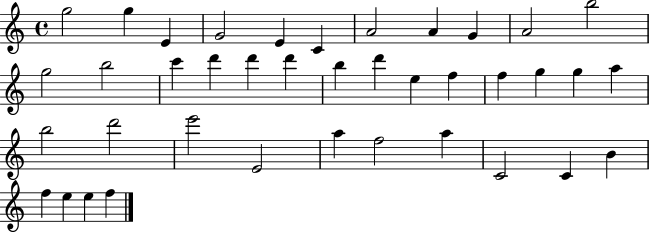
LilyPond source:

{
  \clef treble
  \time 4/4
  \defaultTimeSignature
  \key c \major
  g''2 g''4 e'4 | g'2 e'4 c'4 | a'2 a'4 g'4 | a'2 b''2 | \break g''2 b''2 | c'''4 d'''4 d'''4 d'''4 | b''4 d'''4 e''4 f''4 | f''4 g''4 g''4 a''4 | \break b''2 d'''2 | e'''2 e'2 | a''4 f''2 a''4 | c'2 c'4 b'4 | \break f''4 e''4 e''4 f''4 | \bar "|."
}